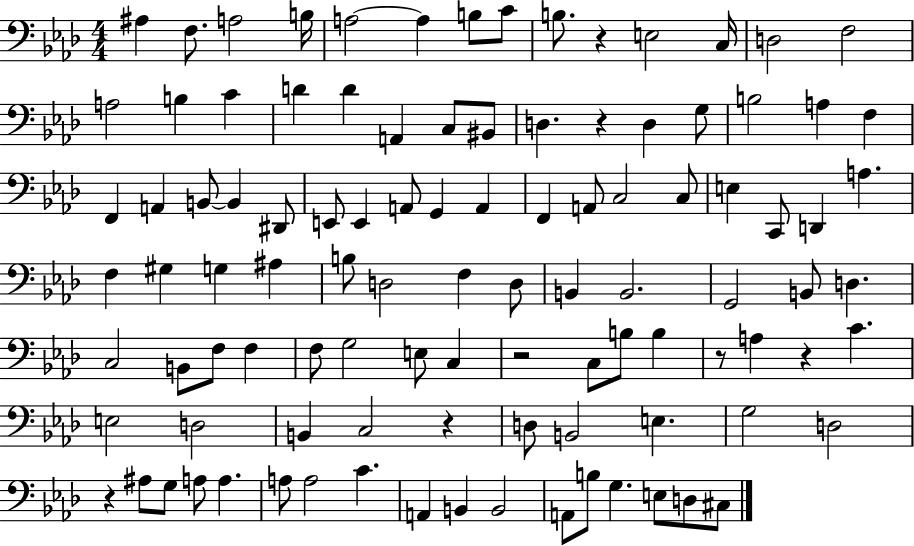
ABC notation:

X:1
T:
M:4/4
L:1/8
K:Ab clef=bass
^A,2 F,3/2 =A,4 =B,/2 | =A,4- =A,2 =B, C | =B,3/2 z2 =E,4 C,/2 | =D,4 F,4 |
=A,4 =B,2 C2 | =D2 =D2 =A,,2 C, ^B,, | =D,3 z2 =D,2 G, | =B,4 =A,2 F,2 |
F,,2 =A,,2 =B,,- =B,,2 ^D,, | =E,, =E,,2 =A,, G,,2 =A,,2 | F,,2 =A,, C,4 C, | =E,2 C,, =D,,2 =A,3 |
F,2 ^G,2 =G,2 ^A,2 | =B, =D,4 F,2 =D, | =B,,2 =B,,6 | G,,4 =B,, =D,3 |
C,4 =B,, F, F,2 | F, G,4 =E, C,2 | z4 C, =B, =B,2 | z =A,2 z2 C3 |
=E,4 =D,4 | =B,,2 C,4 z2 | =D, =B,,4 =E,3 | G,4 =D,4 |
z2 ^A, G, =A, =A,3 | =A, =A,4 C3 | =A,,2 =B,,2 =B,,4 | =A,, =B, G,3 =E, =D, ^C, |]